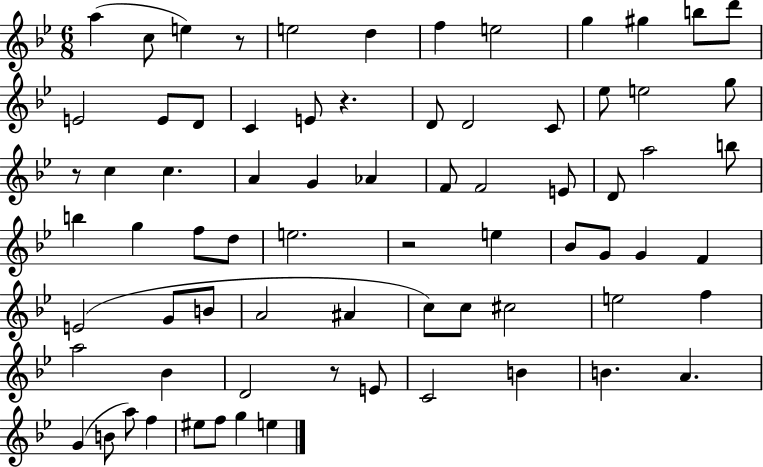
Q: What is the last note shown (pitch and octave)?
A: E5